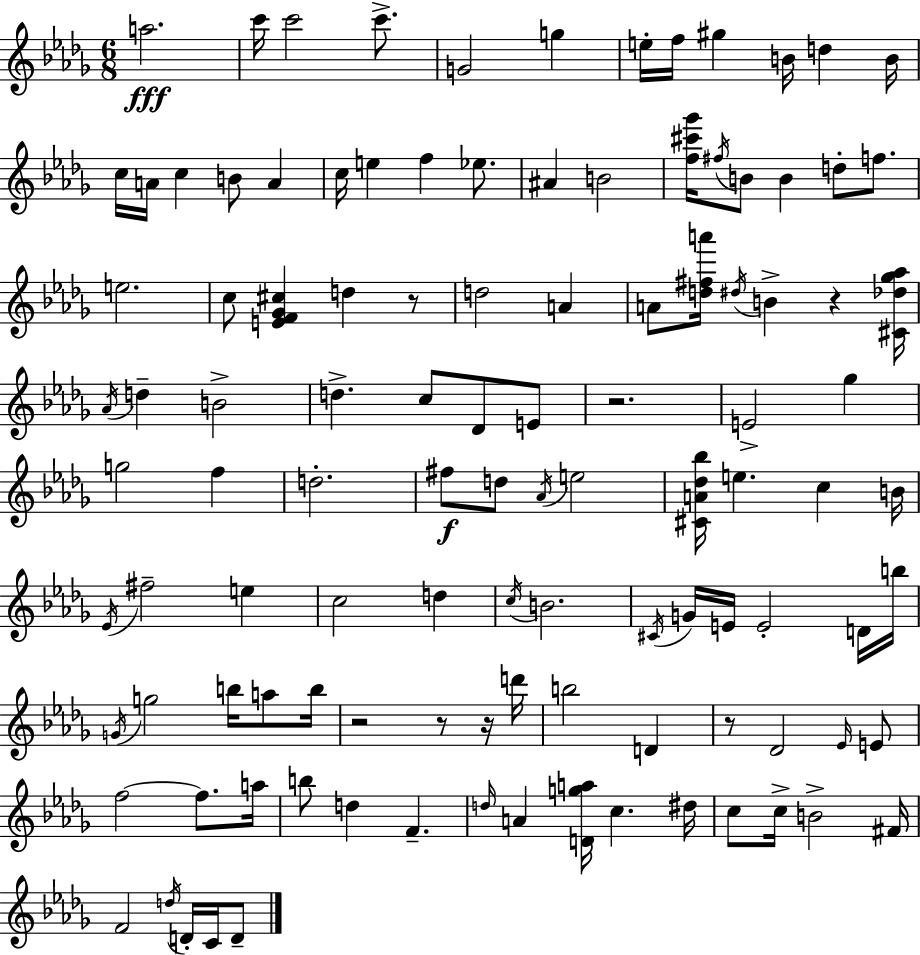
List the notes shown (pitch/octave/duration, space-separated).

A5/h. C6/s C6/h C6/e. G4/h G5/q E5/s F5/s G#5/q B4/s D5/q B4/s C5/s A4/s C5/q B4/e A4/q C5/s E5/q F5/q Eb5/e. A#4/q B4/h [F5,C#6,Gb6]/s {F#5/s} B4/e B4/q D5/e F5/e. E5/h. C5/e [E4,F4,Gb4,C#5]/q D5/q R/e D5/h A4/q A4/e [D5,F#5,A6]/s {D#5/s} B4/q R/q [C#4,Db5,Gb5,Ab5]/s {Ab4/s} D5/q B4/h D5/q. C5/e Db4/e E4/e R/h. E4/h Gb5/q G5/h F5/q D5/h. F#5/e D5/e {Ab4/s} E5/h [C#4,A4,Db5,Bb5]/s E5/q. C5/q B4/s {Eb4/s} F#5/h E5/q C5/h D5/q {C5/s} B4/h. {C#4/s} G4/s E4/s E4/h D4/s B5/s {G4/s} G5/h B5/s A5/e B5/s R/h R/e R/s D6/s B5/h D4/q R/e Db4/h {Eb4/s} E4/e F5/h F5/e. A5/s B5/e D5/q F4/q. {D5/s} A4/q [D4,G5,A5]/s C5/q. D#5/s C5/e C5/s B4/h F#4/s F4/h {D5/s} D4/s C4/s D4/e